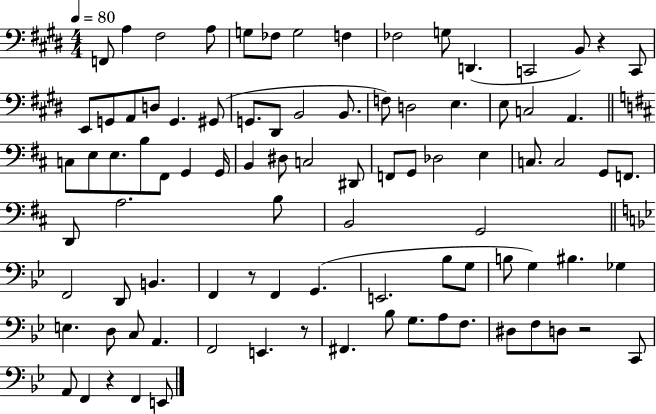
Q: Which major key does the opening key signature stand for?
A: E major